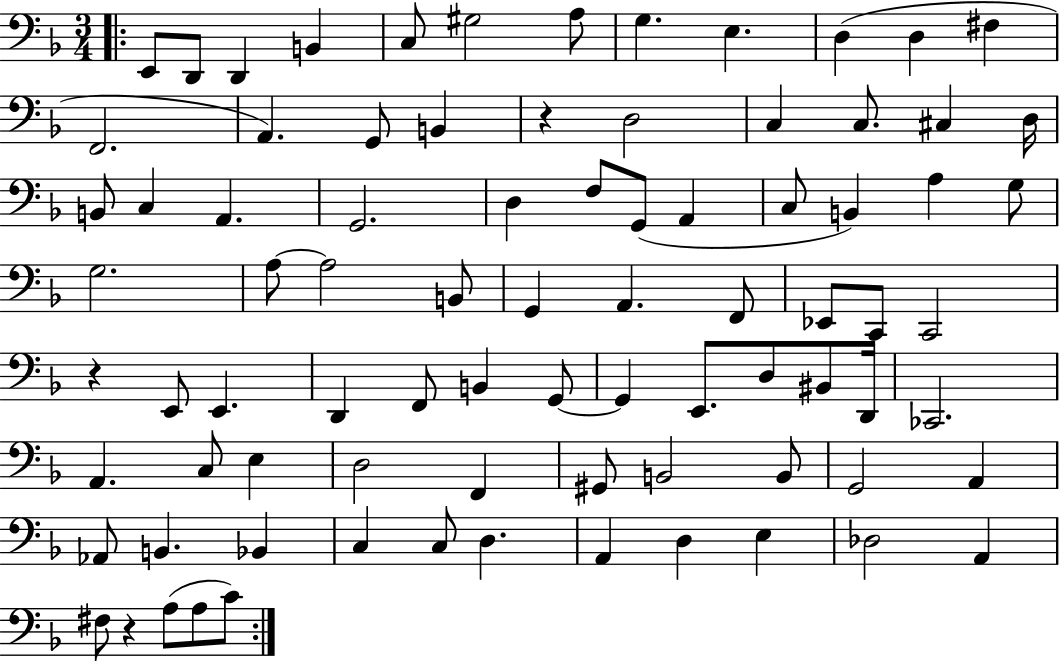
{
  \clef bass
  \numericTimeSignature
  \time 3/4
  \key f \major
  \repeat volta 2 { \bar ".|:" e,8 d,8 d,4 b,4 | c8 gis2 a8 | g4. e4. | d4( d4 fis4 | \break f,2. | a,4.) g,8 b,4 | r4 d2 | c4 c8. cis4 d16 | \break b,8 c4 a,4. | g,2. | d4 f8 g,8( a,4 | c8 b,4) a4 g8 | \break g2. | a8~ a2 b,8 | g,4 a,4. f,8 | ees,8 c,8 c,2 | \break r4 e,8 e,4. | d,4 f,8 b,4 g,8~ | g,4 e,8. d8 bis,8 d,16 | ces,2. | \break a,4. c8 e4 | d2 f,4 | gis,8 b,2 b,8 | g,2 a,4 | \break aes,8 b,4. bes,4 | c4 c8 d4. | a,4 d4 e4 | des2 a,4 | \break fis8 r4 a8( a8 c'8) | }
}